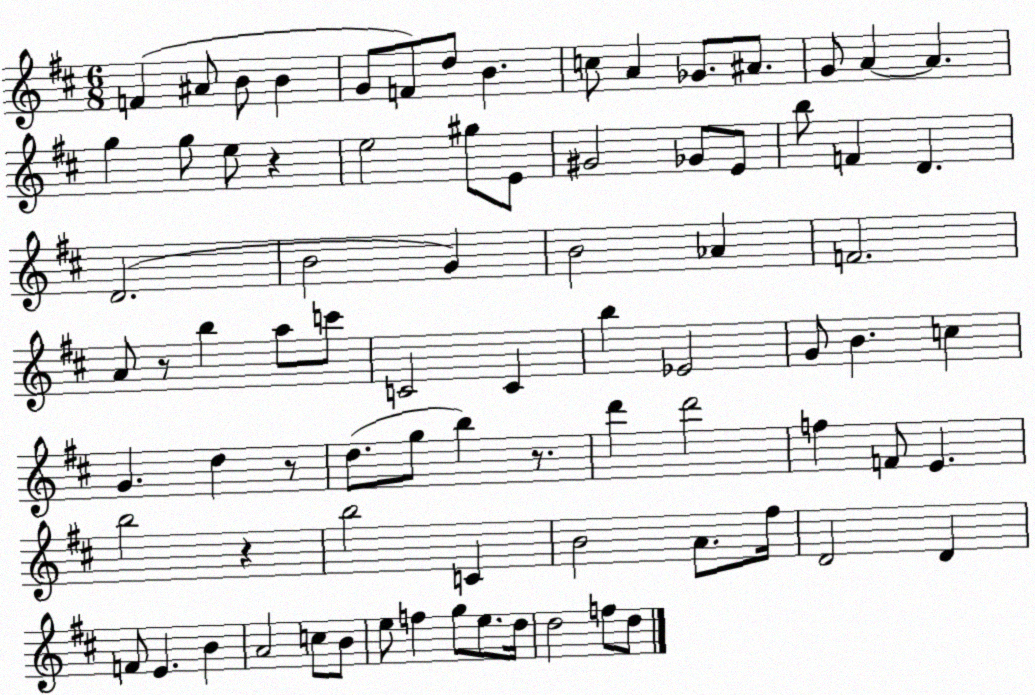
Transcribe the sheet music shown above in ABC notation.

X:1
T:
M:6/8
L:1/8
K:D
(=F2 ^A B B2 | G =F) d B3 | =c A2 _G3/2 ^A3/2 | G A2- A3 |
g2 g e z2 | e4 ^g E | ^G4 _G E | b =F2 D3 |
(D6 | B4 G2) | B4 _A2 | =F6 |
A z b2 a =c' | =C4 =C2 | b2 _E4 | G B3 =c2 |
G3 d2 z | (d3/2 g b2) z3/2 | d'2 d'4 | =f2 =F E3 |
b4 z2 | b4 =C2 | B4 A3/2 f/2 | D4 D2 |
=F E3 B2 | A4 =c B | e =f2 g e3/2 d/2 | d4 =f d |]